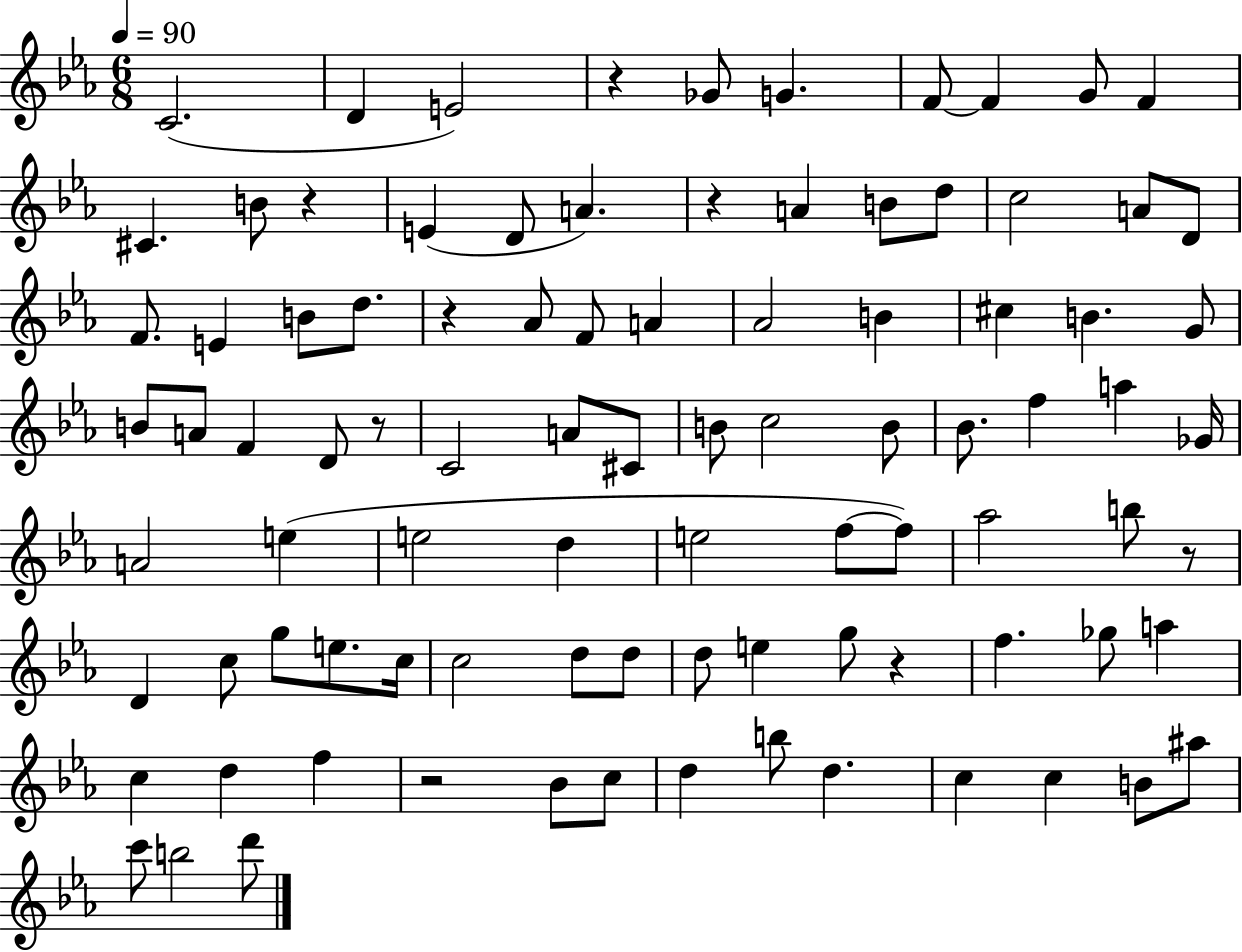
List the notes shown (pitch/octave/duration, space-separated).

C4/h. D4/q E4/h R/q Gb4/e G4/q. F4/e F4/q G4/e F4/q C#4/q. B4/e R/q E4/q D4/e A4/q. R/q A4/q B4/e D5/e C5/h A4/e D4/e F4/e. E4/q B4/e D5/e. R/q Ab4/e F4/e A4/q Ab4/h B4/q C#5/q B4/q. G4/e B4/e A4/e F4/q D4/e R/e C4/h A4/e C#4/e B4/e C5/h B4/e Bb4/e. F5/q A5/q Gb4/s A4/h E5/q E5/h D5/q E5/h F5/e F5/e Ab5/h B5/e R/e D4/q C5/e G5/e E5/e. C5/s C5/h D5/e D5/e D5/e E5/q G5/e R/q F5/q. Gb5/e A5/q C5/q D5/q F5/q R/h Bb4/e C5/e D5/q B5/e D5/q. C5/q C5/q B4/e A#5/e C6/e B5/h D6/e